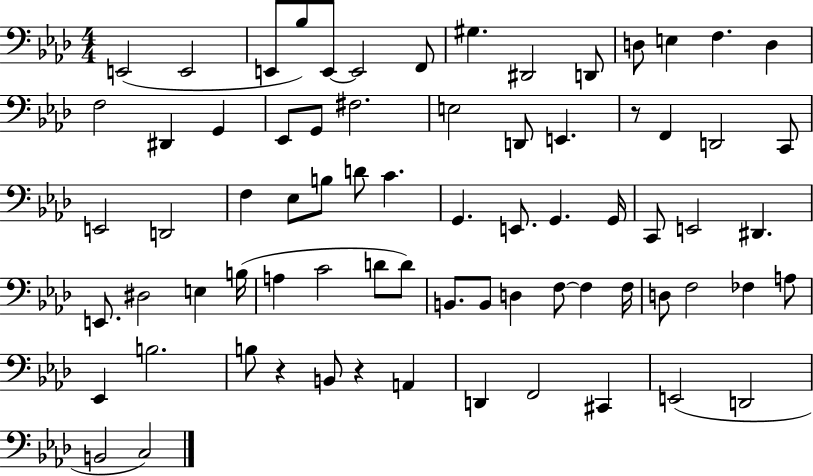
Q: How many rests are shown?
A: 3